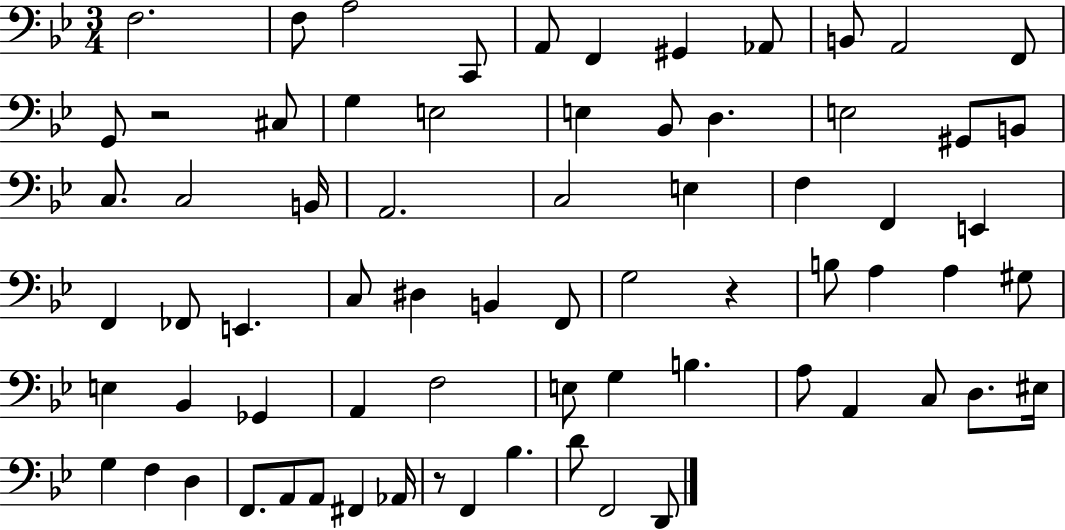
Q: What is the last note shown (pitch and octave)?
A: D2